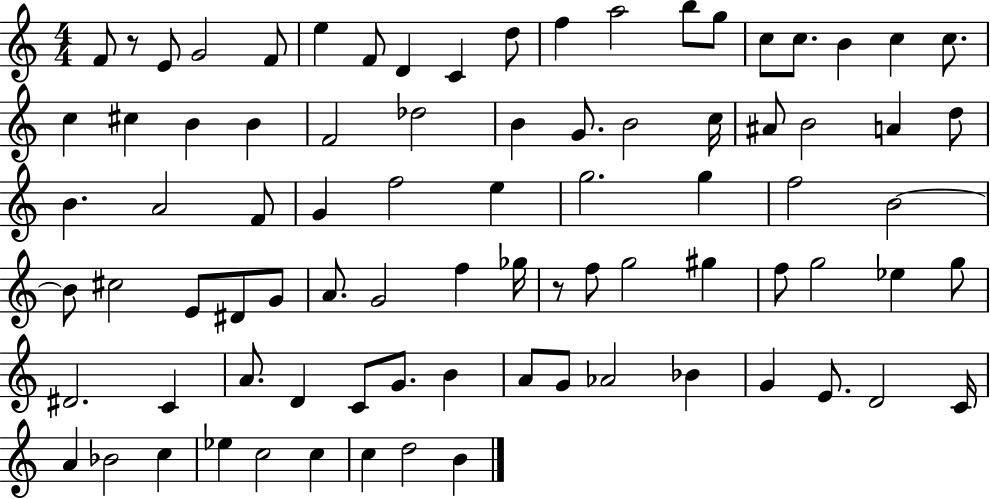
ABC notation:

X:1
T:
M:4/4
L:1/8
K:C
F z E G4 F | e2 F D2 C2 d | f2 a4 b g | c c3/2 B2 c2 c3/2 |
c2 ^c2 B2 B2 | F4 _d4 | B2 G3/2 B4 c/2 | ^A B4 =A2 d |
B3 A4 F | G2 f4 e2 | g6 g2 | f4 B4- |
B ^c4 E ^D G | A3/2 G4 f2 _g/2 | z f g4 ^g2 | f g4 _e2 g |
^D6 C2 | A3/2 D2 C G3/2 B2 | A G _A4 _B2 | G2 E3/2 D4 C/2 |
A2 _B4 c2 | _e2 c4 c2 | c2 d4 B2 |]